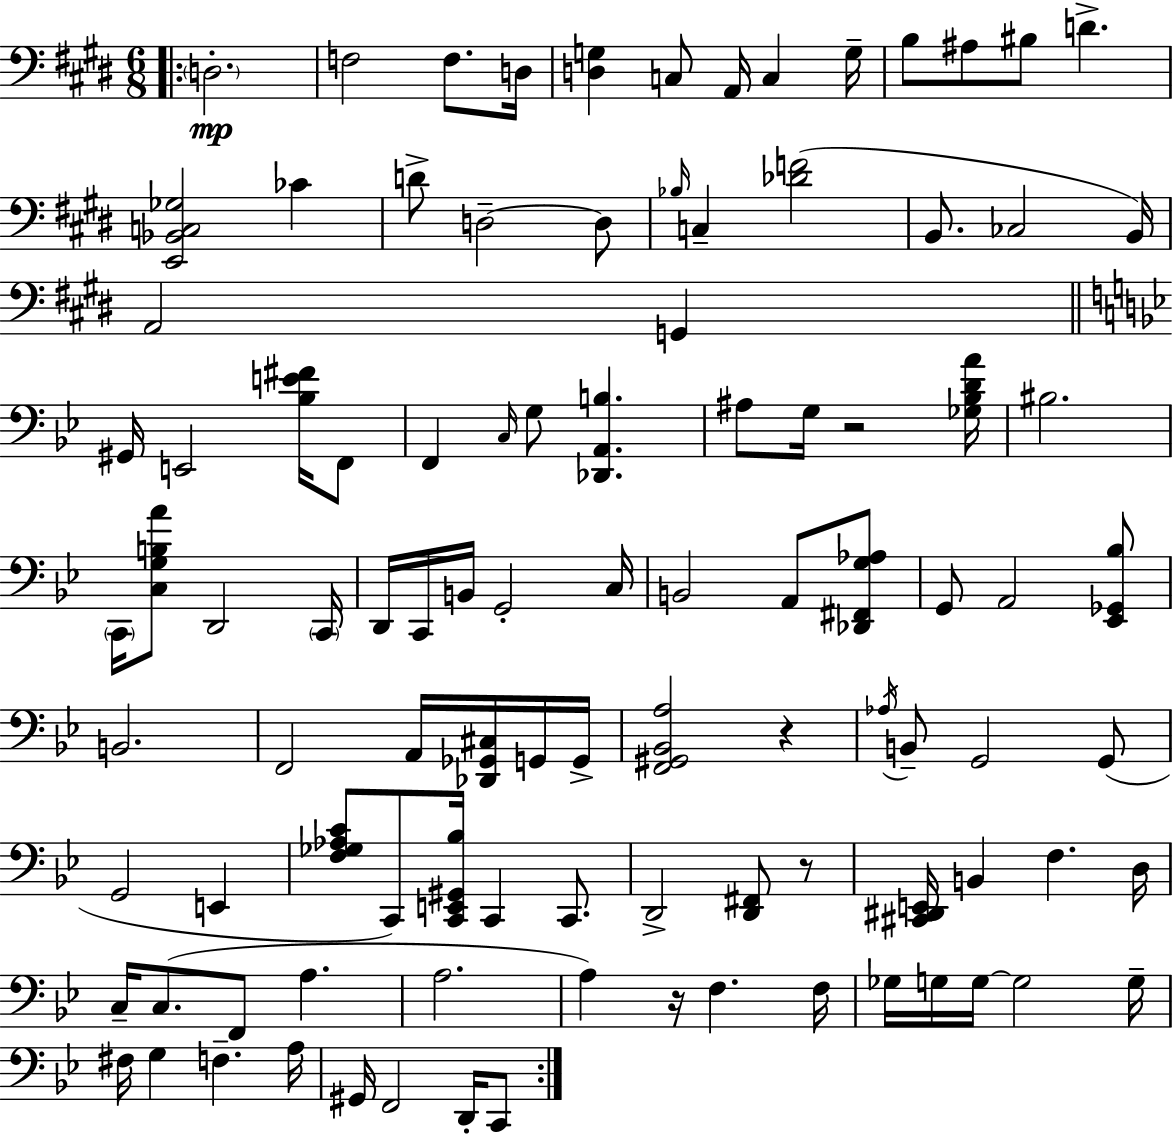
X:1
T:
M:6/8
L:1/8
K:E clef=bass
|: !mp!.=D,6 | =F,4 =F,3/2 =D,/2 | [=D,=G,]2 =C, A,,/2 =C,2 !tenuto!=G,/2 | B, ^A, ^B, !accent!=D3 |
[E,,_B,,=C,_G,]4 _C2 | !accent!=D !tenuto!=D,4- =D, | {_B,/2} !tenuto!=C,2 ([_D=F]4 | B,,3/2 _C,4 B,,/2) |
A,,4 =G,,2 ||
K:Gm clef=bass
^G,,/2 =E,,4 [B,=E^F]/2 =F,, | F,,2 {C,/2} G, [_D,,A,,=B,]3 | ^A, G,/2 z4 [_G,B,D=A]/2 | ^B,6 |
C,,/2 [C,G,=B,A] D,,4 C,,/2 | D,,/2 C,,/2 =B,,/2 .G,,4 C,/2 | =B,,4 A,, [_D,,^F,,G,_A,] | G,, A,,4 [E,,_G,,B,] |
=B,,6 | F,,4 A,,/2 [_D,,_G,,^C,]/2 =G,,/2 !accent!=G,,/2 | [F,,^G,,B,,A,]4 z2 | {/_A,/2} !tenuto!=B,, G,,4 (G,, |
G,,4 =E,,2 | [F,_G,_A,C] C,,) [C,,=E,,^G,,B,]/2 C,,2 C,,3/2 | !accent!D,,4 [D,,^F,,] z | [^C,,^D,,=E,,]/2 =B,,2 F,3 =D,/2 |
!tenuto!C,/2 (C,3/2 F,, A,3 | A,6 | A,2) z/2 F,3 F,/2 | _G,/2 =G,/2 =G,/2- =G,4 !tenuto!=G,/2 |
^F,/2 G,2 !tenuto!=F,3 A,/2 | ^G,,/2 F,,4 .D,,/2 C,, :|